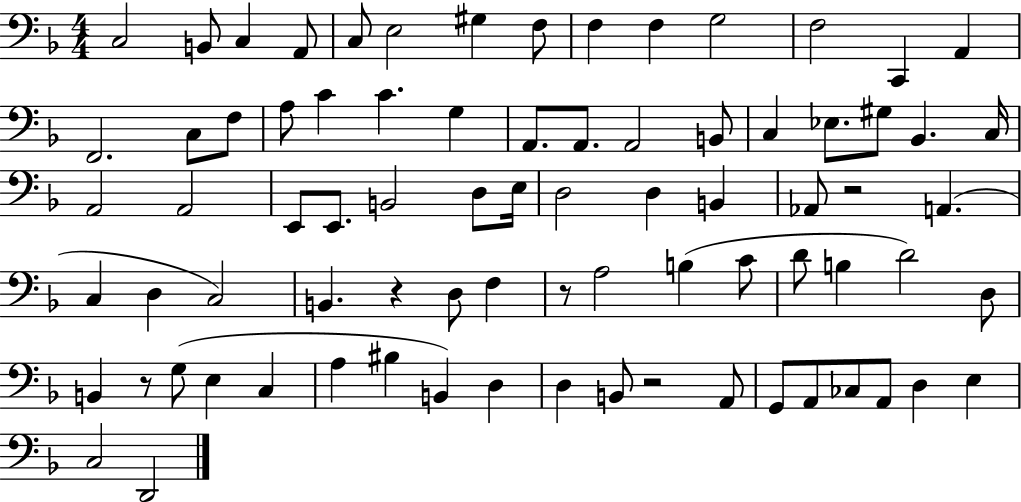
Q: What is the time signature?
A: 4/4